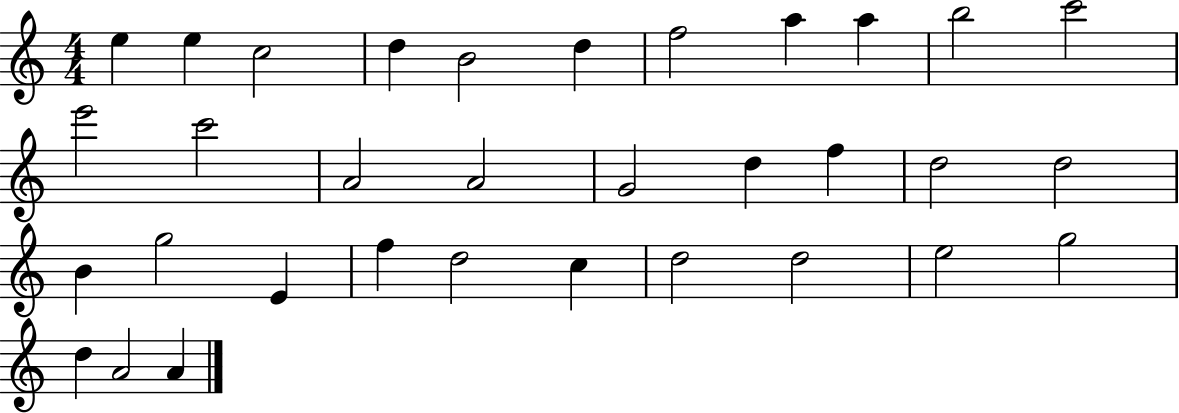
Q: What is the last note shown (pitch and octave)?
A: A4